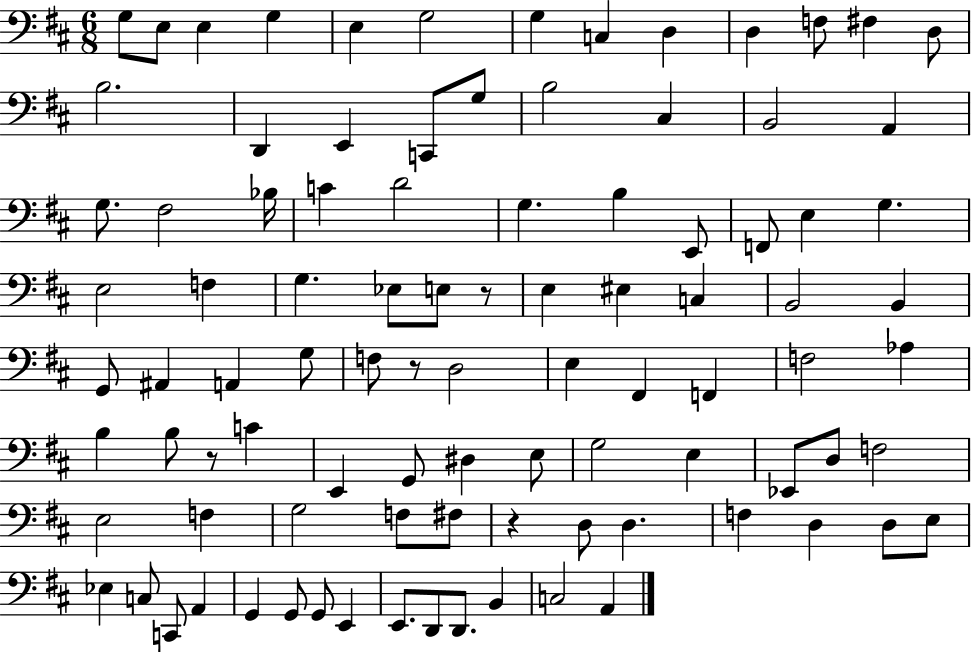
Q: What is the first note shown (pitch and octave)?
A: G3